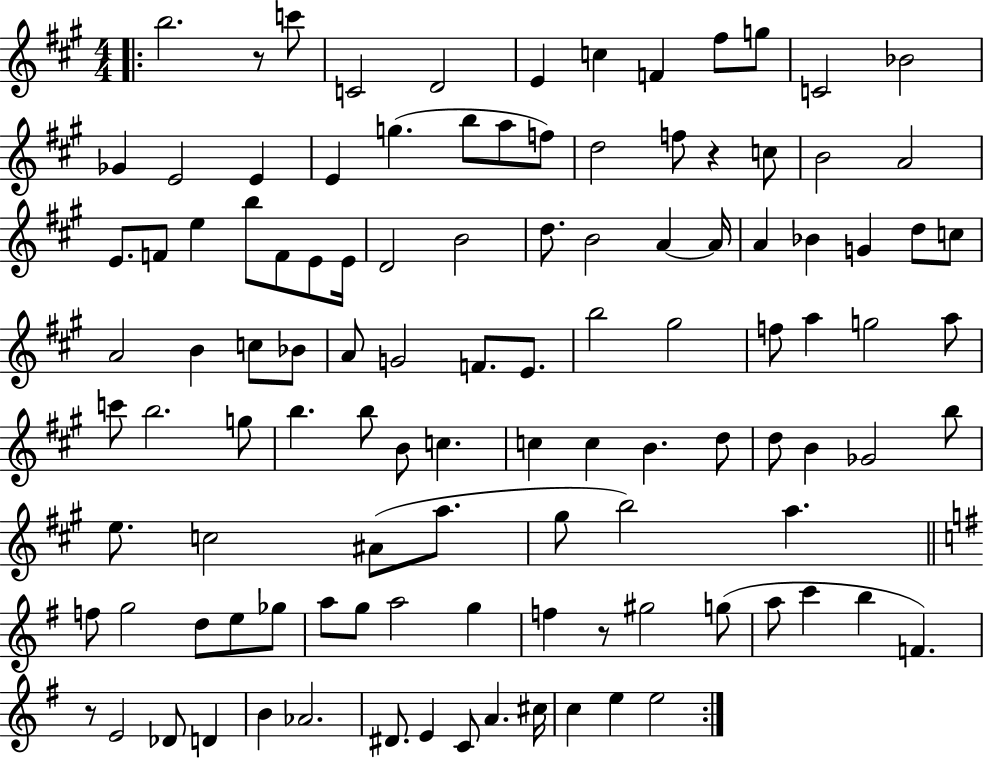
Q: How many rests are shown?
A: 4